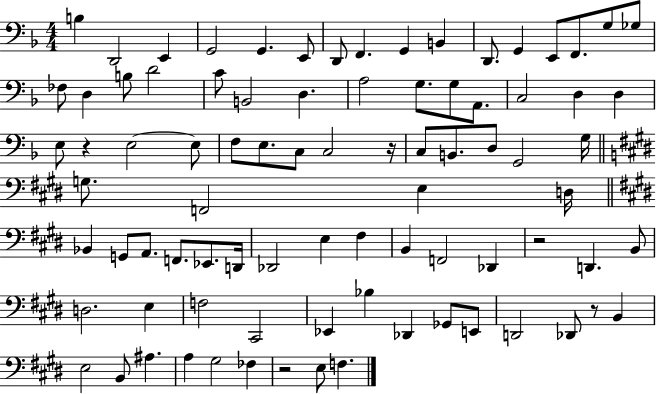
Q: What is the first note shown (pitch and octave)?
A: B3